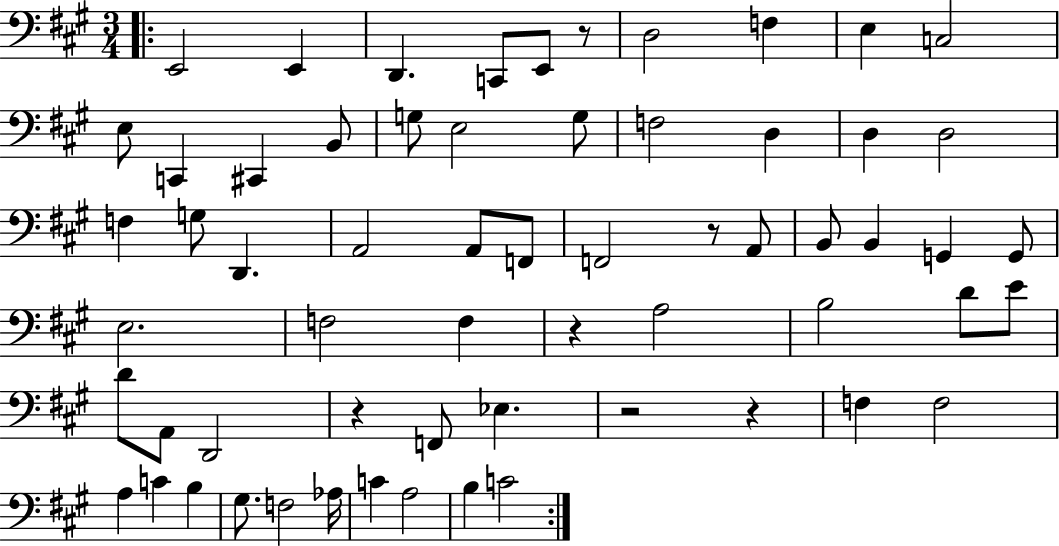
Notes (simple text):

E2/h E2/q D2/q. C2/e E2/e R/e D3/h F3/q E3/q C3/h E3/e C2/q C#2/q B2/e G3/e E3/h G3/e F3/h D3/q D3/q D3/h F3/q G3/e D2/q. A2/h A2/e F2/e F2/h R/e A2/e B2/e B2/q G2/q G2/e E3/h. F3/h F3/q R/q A3/h B3/h D4/e E4/e D4/e A2/e D2/h R/q F2/e Eb3/q. R/h R/q F3/q F3/h A3/q C4/q B3/q G#3/e. F3/h Ab3/s C4/q A3/h B3/q C4/h